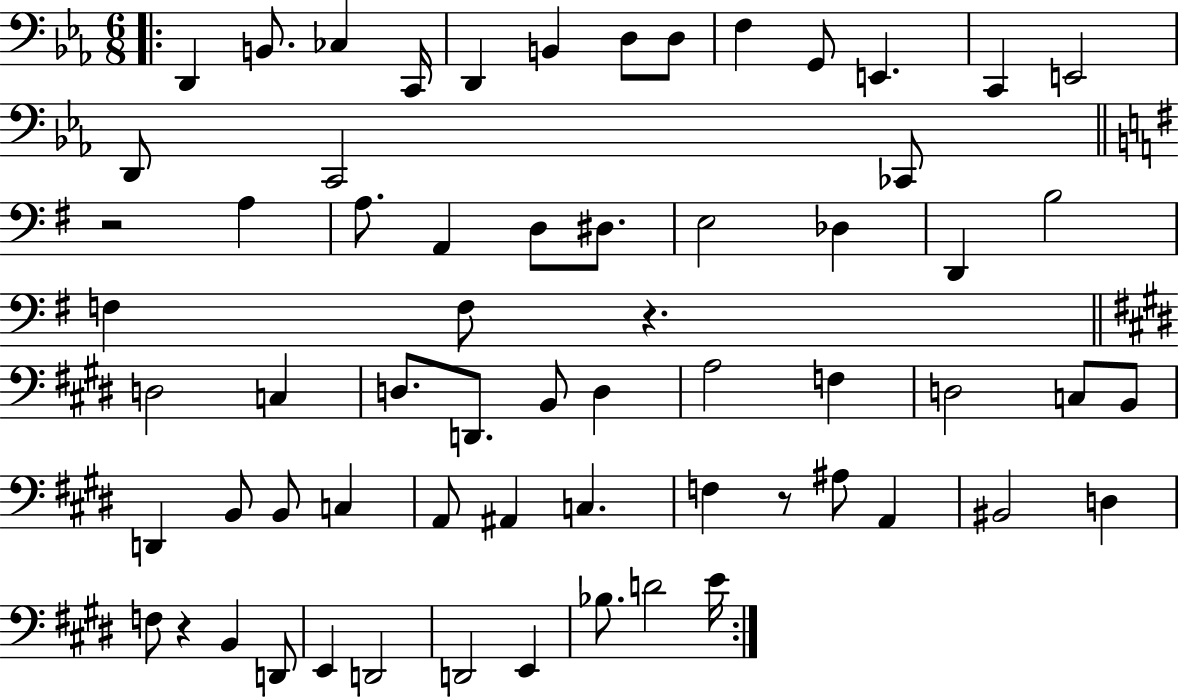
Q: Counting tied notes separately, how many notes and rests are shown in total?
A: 64